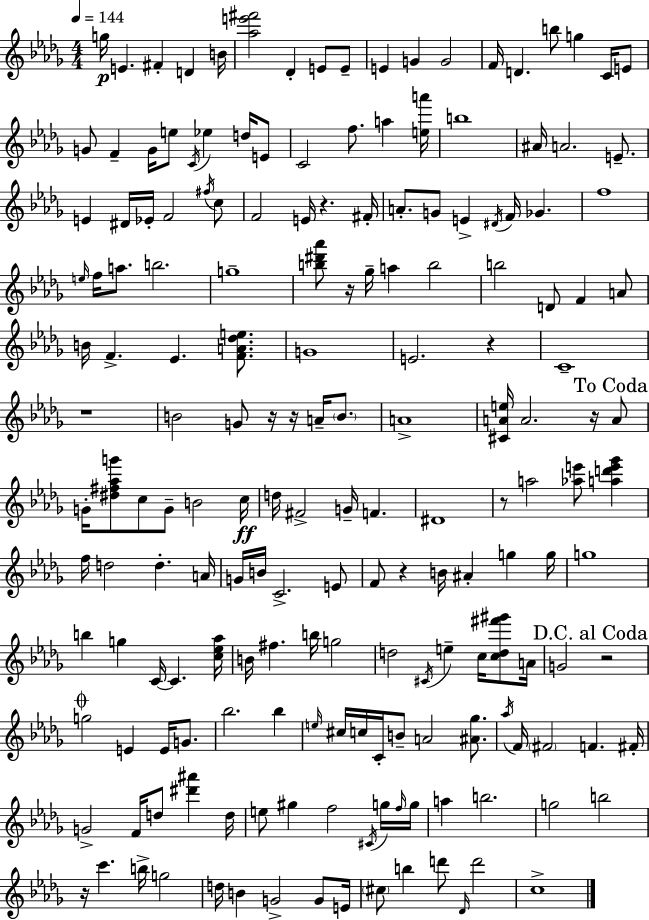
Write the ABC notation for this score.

X:1
T:
M:4/4
L:1/8
Q:1/4=144
K:Bbm
!p!=g/2 =E3 .^F2 =D2 =B/2 | [a=e'^f']4 .D2 =E !tenuto!=E | =E2 =G2 =G4 | F/2 =D3 =b =g2 C/2 =E |
=G !tenuto!F2 =G/2 =e {/C/2} _e2 =d/2 =E | C4 f3/2 =a2 [=e=a']/2 | =b8 | ^A/2 =A6 !tenuto!=E3/2 |
=E2 ^D/2 ._E/2 F4 {/^f/2} c | F4 =E/2 z3 .^F/2 | .=A3/2 =G !accent!=E2 {/^D/2} F/2 _G3 | f8 |
{=e/2} f/2 =a3/2 =b6 | !tenuto!=g8 | [=b^d'a'] z/2 !tenuto!g/2 =a2 =b4 | =b4 =D F2 =A |
=B/2 !accent!F3 E3 [F=Ad=e]3/2 | =G8 | =E6 z2 | !tenuto!C8 |
z8 | =B4 =G z/2 z/2 !tenuto!=A/2 =B3/2 | !accent!=A8 | [^C=A=e]/2 =A6 z/2 =A "^To Coda"|
.=G/2 [^d^fa=g'] c !tenuto!=G =B4 !ff!c/2 | =d/2 !accent!^F4 !tenuto!=G/2 =F3 | ^D8 | z =a4 [_a=e'] [=a=d'=e'g']2 |
f/2 =d4 .=d3 =A/2 | =G/2 =B/2 !accent!C6 =E | F z2 =B/2 .^A2 =g2 =g/2 | =g8 |
=b2 =g2 C/2- C3 [cea]/2 | =B/2 ^f3 =b/2 =g4 | =d4 {/^C/2} !tenuto!=e2 =c/2 [=c=d^f'^g'] =A/2 | =G4 z4 "^D.C. al Coda"|
!coda!=g4 =E2 =E/2 =G3/2 | b6 b2 | {=e/2} ^c/2 =c/2 .=C/2 !tenuto!=B =A4 [^Ag]3/2 | {/a/2} F/2 ^F4 =F3 .^F/2 |
!accent!=G4 F/2 =d [^d'^a']2 =d/2 | =e ^g2 f4 {/^C/2} =g/2 {f/2} =g/2 | =a2 =b6 | =g4 =b4 |
z/2 c'3 !accent!=b/2 =g4 | =d/2 =B2 !accent!=G4 =G =E/2 | ^c =b2 =d' {_D/2} =d'4 | !accent!c8 |]